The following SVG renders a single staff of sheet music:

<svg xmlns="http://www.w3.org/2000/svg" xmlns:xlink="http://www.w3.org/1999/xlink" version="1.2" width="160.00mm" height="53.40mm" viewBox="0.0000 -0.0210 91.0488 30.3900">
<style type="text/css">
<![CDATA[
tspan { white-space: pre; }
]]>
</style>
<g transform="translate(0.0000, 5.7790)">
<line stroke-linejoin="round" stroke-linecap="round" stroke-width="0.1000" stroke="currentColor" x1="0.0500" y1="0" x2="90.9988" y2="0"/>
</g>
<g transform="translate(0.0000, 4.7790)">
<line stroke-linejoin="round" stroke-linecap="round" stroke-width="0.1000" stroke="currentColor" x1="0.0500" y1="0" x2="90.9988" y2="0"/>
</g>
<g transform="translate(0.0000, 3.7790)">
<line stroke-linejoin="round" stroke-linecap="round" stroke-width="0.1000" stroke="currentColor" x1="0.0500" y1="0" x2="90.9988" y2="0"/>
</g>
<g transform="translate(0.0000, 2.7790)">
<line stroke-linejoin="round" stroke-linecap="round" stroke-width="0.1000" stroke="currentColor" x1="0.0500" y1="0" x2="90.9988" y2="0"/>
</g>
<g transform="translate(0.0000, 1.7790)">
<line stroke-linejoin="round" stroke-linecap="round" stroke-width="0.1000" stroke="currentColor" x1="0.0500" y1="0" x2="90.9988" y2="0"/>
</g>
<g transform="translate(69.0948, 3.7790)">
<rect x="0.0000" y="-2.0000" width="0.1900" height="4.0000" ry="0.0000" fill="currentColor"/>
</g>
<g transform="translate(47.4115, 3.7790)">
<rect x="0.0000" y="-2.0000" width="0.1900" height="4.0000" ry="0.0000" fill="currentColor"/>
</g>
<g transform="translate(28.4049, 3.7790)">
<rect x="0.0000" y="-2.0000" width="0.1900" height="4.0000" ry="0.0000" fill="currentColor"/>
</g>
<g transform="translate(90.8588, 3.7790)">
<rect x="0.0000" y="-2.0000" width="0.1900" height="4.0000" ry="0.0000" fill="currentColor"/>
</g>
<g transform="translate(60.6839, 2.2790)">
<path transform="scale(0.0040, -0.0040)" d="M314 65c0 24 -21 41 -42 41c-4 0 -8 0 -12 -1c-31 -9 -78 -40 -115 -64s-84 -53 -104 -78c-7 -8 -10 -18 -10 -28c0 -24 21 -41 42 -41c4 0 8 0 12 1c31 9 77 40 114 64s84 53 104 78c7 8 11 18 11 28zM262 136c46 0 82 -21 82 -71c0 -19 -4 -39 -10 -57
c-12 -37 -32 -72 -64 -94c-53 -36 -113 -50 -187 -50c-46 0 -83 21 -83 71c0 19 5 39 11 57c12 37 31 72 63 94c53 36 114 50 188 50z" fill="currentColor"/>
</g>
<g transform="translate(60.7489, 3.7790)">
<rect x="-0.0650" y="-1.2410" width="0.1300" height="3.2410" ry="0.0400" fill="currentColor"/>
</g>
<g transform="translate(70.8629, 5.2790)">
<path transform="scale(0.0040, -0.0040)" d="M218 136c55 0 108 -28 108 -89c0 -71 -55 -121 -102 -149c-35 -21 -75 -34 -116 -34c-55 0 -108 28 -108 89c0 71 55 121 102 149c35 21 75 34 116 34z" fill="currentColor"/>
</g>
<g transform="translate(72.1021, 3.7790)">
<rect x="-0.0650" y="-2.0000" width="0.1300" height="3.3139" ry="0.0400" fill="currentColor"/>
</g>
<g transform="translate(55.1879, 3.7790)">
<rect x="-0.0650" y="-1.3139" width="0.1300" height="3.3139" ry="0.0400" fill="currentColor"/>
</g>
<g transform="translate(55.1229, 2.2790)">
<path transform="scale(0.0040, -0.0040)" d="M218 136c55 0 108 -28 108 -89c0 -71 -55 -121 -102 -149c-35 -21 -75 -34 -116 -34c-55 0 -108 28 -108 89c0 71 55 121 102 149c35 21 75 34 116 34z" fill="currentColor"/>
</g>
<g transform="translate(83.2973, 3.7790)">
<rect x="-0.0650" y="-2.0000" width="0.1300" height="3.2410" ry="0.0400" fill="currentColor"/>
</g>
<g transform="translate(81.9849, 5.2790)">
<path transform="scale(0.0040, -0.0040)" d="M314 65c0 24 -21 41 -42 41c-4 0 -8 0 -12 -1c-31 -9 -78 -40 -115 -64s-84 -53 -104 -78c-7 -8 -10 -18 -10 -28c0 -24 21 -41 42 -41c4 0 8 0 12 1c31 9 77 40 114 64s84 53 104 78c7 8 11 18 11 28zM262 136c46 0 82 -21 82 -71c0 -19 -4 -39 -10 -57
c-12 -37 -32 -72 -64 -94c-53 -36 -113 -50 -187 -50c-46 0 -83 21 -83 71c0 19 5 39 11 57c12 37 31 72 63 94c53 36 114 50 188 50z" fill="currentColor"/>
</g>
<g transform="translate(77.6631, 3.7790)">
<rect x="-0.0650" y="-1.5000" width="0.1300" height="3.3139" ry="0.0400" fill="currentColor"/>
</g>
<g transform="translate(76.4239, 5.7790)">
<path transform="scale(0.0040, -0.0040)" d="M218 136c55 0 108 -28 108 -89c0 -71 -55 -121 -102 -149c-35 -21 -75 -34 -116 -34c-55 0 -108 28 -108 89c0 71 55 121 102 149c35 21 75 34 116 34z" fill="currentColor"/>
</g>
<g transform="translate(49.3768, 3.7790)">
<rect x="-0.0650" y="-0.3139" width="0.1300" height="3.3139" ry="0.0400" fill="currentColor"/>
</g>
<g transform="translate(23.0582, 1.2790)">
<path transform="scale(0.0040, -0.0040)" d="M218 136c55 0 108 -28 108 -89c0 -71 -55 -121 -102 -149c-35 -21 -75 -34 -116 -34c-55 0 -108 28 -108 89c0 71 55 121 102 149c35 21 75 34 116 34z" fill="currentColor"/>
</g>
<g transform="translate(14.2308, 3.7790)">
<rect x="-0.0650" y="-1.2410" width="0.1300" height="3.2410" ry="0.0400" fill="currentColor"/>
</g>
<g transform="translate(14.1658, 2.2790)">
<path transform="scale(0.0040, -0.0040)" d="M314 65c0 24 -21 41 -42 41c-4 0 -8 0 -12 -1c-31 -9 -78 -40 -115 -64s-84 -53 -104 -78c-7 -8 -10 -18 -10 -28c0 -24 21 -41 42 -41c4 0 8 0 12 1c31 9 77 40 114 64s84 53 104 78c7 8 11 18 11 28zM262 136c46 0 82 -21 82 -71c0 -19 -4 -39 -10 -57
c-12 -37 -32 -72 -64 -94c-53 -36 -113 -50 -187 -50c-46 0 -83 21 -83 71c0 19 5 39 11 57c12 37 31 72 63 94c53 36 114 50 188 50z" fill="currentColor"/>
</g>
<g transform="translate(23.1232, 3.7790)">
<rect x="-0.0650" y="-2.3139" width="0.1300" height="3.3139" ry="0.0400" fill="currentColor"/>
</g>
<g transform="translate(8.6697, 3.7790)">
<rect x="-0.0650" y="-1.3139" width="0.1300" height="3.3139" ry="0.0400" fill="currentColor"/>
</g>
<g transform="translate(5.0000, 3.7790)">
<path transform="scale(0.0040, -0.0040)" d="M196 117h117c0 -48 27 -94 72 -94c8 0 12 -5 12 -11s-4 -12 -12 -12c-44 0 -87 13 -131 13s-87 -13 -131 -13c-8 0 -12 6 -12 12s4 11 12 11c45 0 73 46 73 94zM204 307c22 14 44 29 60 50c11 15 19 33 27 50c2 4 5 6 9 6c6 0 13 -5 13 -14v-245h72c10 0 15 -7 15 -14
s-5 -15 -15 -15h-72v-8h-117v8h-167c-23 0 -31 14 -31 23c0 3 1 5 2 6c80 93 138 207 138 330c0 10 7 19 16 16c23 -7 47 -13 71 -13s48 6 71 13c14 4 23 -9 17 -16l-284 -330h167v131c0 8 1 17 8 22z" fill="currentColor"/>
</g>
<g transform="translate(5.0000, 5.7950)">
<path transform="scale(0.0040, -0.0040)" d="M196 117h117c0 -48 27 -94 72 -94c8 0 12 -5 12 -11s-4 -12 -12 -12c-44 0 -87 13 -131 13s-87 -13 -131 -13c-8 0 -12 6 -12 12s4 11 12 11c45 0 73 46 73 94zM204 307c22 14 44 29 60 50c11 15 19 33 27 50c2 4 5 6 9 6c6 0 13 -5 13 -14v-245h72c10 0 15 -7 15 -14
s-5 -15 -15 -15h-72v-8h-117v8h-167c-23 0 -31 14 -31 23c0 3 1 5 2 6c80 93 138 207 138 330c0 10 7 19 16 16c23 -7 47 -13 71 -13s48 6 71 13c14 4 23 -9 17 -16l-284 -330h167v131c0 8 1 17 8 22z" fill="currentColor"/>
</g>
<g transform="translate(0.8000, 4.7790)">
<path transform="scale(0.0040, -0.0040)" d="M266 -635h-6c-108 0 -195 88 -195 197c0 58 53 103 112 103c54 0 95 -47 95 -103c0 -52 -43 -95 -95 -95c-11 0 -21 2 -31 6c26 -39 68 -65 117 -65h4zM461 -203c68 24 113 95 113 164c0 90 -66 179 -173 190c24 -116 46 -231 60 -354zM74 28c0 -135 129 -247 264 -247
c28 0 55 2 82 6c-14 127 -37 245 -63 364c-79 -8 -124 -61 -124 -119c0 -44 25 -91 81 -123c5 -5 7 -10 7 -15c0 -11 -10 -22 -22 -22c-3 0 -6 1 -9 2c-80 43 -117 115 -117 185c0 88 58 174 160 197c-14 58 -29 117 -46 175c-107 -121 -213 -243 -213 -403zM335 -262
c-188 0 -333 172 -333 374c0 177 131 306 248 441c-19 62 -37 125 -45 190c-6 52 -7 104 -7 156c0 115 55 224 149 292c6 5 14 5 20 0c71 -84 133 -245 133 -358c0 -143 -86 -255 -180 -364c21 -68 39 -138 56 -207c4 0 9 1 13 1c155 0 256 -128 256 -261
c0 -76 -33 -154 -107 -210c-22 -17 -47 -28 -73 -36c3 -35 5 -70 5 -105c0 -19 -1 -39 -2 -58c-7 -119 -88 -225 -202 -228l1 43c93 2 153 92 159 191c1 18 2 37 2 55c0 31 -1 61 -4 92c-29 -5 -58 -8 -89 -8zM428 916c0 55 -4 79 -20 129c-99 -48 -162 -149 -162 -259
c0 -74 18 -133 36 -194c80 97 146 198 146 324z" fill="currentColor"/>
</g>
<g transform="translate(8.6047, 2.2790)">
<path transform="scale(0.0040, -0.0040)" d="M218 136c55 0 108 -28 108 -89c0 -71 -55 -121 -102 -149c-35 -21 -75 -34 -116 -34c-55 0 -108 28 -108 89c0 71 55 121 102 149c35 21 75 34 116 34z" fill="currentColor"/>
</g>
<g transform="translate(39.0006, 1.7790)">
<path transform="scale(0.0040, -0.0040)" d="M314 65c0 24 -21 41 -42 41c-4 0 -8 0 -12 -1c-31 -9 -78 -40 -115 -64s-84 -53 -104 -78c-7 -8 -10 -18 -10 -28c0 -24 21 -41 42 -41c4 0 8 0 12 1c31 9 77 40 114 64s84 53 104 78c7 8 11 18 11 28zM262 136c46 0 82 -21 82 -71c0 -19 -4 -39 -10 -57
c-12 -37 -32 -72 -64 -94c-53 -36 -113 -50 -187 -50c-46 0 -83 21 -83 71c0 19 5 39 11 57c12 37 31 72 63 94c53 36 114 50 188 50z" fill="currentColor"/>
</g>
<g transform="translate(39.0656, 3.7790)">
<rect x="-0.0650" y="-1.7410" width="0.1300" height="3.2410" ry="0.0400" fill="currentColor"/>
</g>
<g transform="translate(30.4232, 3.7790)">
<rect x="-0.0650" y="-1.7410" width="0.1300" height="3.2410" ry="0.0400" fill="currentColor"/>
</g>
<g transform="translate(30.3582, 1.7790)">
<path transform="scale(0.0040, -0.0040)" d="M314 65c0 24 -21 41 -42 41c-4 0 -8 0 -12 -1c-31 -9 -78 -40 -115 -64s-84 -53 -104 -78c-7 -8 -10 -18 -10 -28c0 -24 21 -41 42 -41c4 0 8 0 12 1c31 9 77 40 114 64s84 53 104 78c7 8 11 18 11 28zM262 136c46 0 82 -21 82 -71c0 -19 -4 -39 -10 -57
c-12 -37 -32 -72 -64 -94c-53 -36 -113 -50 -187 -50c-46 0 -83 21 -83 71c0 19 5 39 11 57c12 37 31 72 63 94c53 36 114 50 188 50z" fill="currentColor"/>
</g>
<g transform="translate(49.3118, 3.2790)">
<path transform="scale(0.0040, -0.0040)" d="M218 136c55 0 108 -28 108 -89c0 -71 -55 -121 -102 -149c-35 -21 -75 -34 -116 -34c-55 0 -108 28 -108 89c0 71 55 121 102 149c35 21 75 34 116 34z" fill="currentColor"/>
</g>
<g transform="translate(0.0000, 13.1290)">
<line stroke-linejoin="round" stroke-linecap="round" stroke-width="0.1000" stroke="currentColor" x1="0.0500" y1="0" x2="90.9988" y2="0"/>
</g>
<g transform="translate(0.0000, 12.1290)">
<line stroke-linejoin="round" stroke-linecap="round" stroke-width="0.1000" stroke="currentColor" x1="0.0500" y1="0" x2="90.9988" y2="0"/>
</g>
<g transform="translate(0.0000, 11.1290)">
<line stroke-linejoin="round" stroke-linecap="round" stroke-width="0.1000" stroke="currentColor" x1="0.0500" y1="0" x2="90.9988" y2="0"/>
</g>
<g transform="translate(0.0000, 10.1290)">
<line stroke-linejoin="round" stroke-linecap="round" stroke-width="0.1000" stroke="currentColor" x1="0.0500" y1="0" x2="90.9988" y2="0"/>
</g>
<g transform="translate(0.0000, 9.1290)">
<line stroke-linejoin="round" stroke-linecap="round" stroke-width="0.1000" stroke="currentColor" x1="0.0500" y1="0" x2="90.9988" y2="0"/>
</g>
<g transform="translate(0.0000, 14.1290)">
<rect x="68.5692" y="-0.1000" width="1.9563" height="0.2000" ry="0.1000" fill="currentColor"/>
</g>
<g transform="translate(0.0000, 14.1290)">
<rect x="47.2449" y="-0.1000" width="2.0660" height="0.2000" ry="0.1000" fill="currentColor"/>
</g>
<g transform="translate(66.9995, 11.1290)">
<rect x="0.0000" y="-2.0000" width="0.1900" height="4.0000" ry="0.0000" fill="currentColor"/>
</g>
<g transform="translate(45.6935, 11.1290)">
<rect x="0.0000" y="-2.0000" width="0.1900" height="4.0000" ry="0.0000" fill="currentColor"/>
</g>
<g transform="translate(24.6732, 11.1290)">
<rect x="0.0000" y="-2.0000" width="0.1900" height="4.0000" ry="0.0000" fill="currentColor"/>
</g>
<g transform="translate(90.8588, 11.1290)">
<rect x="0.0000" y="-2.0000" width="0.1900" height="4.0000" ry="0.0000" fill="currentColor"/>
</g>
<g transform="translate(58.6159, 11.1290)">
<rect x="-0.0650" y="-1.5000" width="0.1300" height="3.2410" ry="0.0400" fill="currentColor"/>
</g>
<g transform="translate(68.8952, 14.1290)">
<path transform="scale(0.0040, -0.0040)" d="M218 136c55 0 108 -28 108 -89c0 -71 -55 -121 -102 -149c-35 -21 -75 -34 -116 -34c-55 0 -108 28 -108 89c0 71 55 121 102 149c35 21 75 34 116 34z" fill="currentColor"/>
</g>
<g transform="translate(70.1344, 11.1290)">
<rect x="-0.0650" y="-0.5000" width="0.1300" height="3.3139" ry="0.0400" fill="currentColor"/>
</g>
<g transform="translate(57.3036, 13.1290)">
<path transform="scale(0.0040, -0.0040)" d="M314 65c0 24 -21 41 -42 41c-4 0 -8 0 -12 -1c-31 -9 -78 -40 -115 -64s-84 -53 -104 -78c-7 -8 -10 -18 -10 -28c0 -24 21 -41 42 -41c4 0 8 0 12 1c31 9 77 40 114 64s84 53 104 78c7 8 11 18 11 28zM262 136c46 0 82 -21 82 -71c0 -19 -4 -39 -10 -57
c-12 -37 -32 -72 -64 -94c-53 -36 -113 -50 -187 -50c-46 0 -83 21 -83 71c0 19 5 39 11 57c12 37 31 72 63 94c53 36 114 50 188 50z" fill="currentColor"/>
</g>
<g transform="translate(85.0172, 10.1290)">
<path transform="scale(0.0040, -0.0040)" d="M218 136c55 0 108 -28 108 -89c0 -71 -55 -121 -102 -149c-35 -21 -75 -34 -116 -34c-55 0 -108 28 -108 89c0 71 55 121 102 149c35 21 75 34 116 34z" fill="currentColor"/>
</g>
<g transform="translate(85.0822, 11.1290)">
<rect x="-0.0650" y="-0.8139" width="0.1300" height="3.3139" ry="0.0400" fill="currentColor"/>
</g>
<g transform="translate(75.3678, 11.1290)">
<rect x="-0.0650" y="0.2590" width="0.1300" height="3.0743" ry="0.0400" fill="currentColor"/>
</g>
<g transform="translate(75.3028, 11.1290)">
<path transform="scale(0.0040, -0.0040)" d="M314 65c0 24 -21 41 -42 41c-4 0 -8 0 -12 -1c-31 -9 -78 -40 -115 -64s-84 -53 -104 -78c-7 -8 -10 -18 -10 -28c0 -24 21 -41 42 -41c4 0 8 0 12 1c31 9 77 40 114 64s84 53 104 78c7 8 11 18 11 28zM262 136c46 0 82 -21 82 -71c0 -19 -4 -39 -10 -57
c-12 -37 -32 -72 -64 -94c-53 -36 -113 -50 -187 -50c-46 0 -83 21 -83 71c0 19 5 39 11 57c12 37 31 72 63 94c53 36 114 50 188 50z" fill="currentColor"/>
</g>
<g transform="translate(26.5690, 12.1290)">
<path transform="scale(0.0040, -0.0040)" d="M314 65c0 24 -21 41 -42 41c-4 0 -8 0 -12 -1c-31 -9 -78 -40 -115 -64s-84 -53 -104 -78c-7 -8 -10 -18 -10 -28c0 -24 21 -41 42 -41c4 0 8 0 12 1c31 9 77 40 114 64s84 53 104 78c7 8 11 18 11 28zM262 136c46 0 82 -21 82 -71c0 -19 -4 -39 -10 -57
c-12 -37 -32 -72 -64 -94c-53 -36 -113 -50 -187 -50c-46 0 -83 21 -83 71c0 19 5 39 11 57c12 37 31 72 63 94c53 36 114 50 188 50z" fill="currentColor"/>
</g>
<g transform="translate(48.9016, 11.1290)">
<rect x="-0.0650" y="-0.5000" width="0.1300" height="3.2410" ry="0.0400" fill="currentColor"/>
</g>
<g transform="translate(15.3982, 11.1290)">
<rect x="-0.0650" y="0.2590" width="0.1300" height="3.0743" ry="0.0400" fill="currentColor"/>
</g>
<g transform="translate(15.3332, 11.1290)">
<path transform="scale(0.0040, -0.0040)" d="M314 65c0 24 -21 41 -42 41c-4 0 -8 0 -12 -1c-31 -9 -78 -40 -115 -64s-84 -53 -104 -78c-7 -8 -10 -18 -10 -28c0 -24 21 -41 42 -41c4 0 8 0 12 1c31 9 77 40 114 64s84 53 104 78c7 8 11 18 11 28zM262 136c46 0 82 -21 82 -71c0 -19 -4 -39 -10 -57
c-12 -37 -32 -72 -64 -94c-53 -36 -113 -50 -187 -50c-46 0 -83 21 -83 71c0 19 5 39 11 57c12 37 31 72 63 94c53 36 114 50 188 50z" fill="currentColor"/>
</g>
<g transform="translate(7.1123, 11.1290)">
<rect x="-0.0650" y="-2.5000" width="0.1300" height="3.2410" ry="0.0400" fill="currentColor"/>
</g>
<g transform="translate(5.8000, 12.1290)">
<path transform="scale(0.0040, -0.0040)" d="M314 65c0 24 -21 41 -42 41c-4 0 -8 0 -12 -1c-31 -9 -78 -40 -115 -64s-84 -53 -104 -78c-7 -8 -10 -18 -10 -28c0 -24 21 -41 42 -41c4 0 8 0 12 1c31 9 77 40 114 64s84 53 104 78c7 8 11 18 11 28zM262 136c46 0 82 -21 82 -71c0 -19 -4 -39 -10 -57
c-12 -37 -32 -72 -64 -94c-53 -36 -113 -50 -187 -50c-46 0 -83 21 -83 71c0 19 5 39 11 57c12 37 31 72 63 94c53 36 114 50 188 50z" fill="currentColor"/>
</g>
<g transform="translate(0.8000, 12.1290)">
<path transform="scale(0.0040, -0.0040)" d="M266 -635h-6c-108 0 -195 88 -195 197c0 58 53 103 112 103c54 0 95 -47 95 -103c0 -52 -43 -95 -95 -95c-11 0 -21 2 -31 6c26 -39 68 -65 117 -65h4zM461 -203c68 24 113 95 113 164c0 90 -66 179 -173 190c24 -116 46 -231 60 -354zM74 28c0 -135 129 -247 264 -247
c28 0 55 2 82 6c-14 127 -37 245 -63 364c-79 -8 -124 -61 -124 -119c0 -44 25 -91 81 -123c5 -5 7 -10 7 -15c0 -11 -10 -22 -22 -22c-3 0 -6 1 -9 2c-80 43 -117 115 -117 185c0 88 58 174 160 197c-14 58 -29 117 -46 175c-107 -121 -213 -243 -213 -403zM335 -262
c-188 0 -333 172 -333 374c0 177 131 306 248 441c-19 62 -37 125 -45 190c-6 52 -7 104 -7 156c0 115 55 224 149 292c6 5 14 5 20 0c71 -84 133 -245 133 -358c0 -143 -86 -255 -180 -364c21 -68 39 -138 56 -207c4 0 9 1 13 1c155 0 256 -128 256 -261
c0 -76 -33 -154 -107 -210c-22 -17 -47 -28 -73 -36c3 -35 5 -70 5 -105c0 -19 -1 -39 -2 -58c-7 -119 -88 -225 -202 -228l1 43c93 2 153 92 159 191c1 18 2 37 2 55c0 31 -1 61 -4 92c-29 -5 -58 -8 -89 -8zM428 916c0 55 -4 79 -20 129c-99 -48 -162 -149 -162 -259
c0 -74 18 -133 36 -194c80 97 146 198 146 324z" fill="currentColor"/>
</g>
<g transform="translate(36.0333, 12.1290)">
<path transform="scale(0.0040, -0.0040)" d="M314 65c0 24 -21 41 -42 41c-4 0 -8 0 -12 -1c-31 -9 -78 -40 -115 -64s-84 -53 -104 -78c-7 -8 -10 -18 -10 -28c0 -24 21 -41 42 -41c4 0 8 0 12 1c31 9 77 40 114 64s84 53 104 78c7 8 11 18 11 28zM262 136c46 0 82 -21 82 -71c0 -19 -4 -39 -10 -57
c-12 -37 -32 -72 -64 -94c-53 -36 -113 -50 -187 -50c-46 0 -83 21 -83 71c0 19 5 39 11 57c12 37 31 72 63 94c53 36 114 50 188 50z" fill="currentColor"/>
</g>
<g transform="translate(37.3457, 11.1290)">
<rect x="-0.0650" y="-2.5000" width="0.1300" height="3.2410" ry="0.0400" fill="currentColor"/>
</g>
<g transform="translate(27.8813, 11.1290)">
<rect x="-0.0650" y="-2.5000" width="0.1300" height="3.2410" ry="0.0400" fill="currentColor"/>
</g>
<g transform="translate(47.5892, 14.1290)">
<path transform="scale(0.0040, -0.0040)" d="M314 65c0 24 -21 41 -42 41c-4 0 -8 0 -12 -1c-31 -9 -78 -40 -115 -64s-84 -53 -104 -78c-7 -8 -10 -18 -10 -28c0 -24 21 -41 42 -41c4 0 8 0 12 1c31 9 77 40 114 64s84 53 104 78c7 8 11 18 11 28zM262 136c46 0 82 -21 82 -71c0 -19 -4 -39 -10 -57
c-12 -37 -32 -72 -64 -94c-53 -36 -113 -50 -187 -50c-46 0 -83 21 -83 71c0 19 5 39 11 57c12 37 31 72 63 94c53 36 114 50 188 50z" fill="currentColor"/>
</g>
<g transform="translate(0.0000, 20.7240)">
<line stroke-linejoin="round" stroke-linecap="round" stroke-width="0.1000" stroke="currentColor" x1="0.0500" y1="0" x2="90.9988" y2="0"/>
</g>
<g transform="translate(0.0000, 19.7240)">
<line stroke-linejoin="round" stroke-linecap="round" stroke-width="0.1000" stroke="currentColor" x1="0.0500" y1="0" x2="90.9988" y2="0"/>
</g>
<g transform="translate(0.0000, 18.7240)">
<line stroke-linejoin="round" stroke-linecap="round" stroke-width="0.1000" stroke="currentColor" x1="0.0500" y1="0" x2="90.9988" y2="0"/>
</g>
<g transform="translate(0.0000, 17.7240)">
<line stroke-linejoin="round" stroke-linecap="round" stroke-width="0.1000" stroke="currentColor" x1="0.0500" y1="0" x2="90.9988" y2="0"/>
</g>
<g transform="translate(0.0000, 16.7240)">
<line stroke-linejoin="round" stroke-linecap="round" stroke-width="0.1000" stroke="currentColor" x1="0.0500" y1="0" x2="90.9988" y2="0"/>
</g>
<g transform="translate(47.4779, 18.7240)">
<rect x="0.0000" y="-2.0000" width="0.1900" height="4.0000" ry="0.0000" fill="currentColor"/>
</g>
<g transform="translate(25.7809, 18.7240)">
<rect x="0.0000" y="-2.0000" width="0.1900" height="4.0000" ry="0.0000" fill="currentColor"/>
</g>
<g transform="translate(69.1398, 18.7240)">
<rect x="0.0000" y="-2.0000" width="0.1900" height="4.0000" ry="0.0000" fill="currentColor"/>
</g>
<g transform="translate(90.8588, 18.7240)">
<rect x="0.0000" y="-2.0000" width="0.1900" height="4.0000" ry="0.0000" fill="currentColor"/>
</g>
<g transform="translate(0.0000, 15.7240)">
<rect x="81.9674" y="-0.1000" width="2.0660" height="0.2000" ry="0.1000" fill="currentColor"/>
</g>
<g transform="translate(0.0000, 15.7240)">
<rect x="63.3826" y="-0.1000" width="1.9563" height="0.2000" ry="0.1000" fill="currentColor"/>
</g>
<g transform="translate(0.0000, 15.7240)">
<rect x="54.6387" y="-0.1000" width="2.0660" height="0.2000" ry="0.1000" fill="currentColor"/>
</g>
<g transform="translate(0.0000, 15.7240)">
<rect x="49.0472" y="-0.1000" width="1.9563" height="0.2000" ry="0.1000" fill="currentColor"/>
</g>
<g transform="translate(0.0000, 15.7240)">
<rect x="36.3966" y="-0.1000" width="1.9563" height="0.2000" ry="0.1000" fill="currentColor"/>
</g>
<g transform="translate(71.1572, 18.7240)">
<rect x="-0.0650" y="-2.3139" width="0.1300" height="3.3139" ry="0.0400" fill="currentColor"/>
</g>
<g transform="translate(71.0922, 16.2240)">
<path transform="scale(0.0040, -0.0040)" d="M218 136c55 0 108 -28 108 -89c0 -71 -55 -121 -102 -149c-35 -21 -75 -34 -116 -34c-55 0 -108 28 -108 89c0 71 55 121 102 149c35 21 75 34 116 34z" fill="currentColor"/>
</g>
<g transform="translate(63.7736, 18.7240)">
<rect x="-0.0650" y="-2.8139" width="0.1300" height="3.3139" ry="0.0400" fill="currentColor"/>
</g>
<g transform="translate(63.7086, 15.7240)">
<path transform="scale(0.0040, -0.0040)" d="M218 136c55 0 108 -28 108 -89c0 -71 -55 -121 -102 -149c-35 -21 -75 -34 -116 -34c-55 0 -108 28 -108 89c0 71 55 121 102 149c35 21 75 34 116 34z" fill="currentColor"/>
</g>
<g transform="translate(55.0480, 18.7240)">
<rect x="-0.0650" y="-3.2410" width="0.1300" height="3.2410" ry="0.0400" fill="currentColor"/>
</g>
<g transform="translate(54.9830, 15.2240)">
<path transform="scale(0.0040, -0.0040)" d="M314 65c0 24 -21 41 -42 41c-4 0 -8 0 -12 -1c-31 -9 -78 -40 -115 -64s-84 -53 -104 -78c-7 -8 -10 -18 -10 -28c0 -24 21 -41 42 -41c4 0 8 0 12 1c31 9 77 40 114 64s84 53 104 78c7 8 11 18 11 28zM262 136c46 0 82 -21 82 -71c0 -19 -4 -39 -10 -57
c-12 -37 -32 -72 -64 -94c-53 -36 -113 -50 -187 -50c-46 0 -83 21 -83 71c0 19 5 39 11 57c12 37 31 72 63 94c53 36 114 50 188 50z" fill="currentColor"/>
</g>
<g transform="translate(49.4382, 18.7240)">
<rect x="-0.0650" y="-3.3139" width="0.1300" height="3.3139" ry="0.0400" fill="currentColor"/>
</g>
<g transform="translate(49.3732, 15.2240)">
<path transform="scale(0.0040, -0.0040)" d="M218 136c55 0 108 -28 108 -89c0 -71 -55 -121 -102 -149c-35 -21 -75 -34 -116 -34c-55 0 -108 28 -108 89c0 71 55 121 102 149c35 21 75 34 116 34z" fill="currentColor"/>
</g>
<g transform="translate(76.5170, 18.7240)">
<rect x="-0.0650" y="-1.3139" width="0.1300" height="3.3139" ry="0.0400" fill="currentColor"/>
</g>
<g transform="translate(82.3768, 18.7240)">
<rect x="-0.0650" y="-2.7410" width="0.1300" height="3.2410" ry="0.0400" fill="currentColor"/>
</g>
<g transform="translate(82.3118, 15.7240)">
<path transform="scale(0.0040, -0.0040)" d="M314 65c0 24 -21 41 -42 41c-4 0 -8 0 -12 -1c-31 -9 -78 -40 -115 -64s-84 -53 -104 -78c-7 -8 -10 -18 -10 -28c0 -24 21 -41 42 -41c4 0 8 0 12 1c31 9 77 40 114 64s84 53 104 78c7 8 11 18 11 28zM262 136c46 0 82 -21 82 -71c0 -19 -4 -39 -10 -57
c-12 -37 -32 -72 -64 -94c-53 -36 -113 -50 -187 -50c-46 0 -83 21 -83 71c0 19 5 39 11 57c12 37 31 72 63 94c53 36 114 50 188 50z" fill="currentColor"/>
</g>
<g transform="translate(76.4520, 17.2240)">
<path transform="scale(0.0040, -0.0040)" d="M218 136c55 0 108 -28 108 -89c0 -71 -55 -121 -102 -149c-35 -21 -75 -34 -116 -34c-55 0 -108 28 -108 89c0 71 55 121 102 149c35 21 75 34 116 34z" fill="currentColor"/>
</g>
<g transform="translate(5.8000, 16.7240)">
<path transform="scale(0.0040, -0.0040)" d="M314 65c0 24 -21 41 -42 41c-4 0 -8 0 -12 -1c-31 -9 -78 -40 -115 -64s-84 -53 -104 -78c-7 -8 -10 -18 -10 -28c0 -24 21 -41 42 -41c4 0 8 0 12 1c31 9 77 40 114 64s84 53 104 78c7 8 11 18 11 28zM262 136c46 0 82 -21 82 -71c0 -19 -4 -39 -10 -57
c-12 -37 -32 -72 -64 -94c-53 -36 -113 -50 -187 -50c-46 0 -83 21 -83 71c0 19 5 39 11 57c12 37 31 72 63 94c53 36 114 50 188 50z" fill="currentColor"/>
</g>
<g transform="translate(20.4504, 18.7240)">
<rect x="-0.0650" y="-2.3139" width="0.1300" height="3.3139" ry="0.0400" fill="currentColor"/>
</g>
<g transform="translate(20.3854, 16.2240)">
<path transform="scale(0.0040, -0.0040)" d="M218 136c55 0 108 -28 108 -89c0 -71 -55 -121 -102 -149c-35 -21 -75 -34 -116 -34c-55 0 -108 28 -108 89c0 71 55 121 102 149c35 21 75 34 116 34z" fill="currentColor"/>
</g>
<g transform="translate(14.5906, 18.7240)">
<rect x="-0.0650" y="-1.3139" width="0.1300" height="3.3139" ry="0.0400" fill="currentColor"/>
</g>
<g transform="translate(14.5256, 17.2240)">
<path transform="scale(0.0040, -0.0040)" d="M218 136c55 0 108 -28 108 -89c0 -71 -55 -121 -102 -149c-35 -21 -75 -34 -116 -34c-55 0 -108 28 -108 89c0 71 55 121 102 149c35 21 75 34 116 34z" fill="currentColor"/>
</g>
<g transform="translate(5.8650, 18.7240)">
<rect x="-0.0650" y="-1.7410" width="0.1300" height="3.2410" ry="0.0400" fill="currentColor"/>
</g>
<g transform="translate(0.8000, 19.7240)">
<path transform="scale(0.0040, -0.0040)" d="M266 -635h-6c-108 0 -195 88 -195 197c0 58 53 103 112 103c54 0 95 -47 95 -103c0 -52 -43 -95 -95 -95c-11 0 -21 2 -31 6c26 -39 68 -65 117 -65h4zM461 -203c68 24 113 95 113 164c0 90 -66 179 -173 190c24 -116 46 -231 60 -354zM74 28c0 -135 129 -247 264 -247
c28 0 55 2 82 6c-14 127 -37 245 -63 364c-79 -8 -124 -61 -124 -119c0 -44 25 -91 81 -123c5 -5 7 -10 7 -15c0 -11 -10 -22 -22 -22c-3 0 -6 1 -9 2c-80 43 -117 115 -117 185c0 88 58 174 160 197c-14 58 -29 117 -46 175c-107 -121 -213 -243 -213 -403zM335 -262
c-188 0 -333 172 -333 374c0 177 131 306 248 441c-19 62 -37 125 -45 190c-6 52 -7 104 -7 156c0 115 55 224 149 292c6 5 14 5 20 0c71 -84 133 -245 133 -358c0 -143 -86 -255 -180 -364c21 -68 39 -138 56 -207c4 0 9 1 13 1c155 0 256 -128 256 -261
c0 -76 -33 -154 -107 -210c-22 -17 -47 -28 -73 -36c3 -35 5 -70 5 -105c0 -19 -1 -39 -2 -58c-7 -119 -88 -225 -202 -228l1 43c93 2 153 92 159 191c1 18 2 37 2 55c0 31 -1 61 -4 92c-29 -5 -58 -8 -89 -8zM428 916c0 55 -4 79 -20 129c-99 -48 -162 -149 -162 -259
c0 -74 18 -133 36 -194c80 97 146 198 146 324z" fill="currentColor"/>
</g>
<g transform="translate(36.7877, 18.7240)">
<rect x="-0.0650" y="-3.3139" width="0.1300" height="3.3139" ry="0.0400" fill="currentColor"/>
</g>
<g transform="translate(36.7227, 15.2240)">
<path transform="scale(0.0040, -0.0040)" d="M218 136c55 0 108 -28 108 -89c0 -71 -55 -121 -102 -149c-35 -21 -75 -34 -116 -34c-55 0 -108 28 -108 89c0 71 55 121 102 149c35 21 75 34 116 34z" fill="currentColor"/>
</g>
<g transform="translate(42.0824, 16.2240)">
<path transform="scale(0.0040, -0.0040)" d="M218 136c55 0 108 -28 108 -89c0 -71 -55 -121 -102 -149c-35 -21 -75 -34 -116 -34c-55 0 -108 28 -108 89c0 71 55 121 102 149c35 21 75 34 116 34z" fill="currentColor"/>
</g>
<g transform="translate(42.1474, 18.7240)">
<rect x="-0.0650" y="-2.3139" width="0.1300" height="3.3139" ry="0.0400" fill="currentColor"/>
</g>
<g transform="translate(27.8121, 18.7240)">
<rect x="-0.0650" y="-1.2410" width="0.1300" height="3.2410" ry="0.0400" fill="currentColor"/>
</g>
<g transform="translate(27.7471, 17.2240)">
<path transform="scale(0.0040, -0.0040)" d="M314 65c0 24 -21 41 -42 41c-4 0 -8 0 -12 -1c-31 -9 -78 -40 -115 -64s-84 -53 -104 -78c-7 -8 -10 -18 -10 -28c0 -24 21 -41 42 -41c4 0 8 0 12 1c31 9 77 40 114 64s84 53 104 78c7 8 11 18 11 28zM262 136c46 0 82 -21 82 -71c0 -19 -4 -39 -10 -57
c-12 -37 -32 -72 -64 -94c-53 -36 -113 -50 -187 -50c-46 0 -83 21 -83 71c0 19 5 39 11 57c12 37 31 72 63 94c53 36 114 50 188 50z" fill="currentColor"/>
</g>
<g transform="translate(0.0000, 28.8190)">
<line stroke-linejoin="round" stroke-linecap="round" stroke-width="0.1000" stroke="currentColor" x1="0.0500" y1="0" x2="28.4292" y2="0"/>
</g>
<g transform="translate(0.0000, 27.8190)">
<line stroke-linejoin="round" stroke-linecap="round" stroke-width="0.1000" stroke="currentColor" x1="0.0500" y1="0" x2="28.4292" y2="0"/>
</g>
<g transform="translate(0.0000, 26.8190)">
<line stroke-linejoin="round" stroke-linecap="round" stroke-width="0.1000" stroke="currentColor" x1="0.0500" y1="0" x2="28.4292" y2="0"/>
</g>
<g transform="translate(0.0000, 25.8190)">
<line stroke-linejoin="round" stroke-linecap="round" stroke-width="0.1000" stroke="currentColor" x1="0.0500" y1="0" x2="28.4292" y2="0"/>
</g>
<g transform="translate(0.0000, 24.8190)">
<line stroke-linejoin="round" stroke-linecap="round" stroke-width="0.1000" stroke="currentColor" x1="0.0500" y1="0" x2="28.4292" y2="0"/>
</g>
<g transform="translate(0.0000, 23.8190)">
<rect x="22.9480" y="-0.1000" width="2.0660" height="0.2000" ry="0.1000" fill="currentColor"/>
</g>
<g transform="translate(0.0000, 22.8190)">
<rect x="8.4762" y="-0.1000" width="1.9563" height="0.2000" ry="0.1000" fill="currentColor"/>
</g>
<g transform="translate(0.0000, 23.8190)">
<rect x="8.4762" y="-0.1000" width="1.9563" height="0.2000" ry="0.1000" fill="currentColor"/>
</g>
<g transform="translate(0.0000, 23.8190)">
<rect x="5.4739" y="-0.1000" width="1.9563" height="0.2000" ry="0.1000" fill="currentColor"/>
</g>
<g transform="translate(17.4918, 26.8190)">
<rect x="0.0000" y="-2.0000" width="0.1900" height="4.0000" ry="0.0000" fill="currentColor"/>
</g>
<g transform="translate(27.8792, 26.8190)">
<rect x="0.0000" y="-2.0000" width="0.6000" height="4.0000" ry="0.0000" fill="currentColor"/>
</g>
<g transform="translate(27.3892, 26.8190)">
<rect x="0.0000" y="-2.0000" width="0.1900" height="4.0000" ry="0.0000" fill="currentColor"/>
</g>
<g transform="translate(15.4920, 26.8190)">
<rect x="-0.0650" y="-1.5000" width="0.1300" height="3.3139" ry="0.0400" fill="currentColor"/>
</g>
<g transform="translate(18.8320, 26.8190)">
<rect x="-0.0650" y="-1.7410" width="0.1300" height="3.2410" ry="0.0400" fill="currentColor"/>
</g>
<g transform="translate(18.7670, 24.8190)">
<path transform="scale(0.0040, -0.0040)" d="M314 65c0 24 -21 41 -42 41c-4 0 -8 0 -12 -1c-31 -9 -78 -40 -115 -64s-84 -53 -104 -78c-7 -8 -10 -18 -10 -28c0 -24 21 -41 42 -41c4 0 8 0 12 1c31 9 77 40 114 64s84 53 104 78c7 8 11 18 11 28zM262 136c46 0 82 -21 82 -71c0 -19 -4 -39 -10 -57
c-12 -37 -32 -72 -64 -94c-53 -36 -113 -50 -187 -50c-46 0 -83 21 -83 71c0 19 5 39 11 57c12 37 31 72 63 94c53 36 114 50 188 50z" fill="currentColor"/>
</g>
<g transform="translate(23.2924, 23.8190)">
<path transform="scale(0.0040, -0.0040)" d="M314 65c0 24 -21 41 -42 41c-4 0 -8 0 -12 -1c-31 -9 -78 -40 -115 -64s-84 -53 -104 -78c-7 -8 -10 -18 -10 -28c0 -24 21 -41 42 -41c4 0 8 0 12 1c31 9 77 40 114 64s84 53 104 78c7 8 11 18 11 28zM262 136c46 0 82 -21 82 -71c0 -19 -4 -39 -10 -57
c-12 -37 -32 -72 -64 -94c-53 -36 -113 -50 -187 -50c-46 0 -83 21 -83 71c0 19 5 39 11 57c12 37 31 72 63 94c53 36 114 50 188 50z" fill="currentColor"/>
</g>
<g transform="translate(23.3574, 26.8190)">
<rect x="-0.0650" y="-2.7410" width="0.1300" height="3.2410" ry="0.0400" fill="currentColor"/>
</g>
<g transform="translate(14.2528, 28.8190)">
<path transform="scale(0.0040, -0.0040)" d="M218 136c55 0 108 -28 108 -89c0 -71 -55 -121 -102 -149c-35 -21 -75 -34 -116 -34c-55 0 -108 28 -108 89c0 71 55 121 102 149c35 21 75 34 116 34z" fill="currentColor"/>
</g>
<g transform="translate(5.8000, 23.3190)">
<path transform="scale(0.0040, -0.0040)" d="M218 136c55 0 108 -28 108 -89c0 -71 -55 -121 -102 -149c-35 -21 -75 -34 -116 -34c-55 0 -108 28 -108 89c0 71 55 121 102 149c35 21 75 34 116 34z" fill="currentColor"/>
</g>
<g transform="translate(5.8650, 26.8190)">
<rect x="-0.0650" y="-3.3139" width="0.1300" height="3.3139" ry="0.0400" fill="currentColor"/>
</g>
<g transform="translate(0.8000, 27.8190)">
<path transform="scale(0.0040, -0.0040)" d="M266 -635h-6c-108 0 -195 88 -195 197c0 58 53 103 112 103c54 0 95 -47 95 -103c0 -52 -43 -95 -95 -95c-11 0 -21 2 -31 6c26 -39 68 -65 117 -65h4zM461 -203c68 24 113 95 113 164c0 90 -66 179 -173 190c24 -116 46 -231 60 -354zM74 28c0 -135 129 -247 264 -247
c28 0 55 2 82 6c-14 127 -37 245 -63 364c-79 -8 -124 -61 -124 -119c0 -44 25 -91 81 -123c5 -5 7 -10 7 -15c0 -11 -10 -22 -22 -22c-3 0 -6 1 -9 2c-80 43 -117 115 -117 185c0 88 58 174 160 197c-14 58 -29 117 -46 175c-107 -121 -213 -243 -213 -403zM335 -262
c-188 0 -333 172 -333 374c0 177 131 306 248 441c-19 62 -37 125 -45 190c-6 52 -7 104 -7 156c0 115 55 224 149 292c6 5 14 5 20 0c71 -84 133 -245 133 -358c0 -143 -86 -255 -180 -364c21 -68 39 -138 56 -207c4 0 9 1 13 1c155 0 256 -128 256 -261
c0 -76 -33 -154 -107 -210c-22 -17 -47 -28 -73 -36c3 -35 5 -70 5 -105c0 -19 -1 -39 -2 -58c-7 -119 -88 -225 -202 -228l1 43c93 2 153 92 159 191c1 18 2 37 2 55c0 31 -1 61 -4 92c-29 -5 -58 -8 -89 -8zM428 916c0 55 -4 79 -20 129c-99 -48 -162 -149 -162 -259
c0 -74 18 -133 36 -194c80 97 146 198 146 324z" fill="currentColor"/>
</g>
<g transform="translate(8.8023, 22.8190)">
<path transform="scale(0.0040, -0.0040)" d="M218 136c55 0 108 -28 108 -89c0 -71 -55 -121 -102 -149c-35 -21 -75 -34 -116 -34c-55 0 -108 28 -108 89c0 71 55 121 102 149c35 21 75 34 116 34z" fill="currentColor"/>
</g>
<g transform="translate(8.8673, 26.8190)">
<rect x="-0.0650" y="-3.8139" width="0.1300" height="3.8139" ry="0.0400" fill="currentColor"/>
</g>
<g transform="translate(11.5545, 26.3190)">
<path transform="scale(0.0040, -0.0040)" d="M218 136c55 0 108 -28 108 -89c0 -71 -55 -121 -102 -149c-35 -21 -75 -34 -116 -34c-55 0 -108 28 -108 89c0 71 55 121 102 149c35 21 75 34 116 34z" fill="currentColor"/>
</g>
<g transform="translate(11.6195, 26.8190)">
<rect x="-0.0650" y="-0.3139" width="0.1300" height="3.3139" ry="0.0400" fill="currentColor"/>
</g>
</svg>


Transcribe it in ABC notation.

X:1
T:
M:4/4
L:1/8
K:C
e2 e4 g2 | f4 f4 | c2 e2 e4 | F2 E2 F4 |
G4 B4 | G4 G4 | C4 E4 | C2 B4 d2 |
f4 e2 g2 | e4 b2 g2 | b2 b4 a2 | g2 e2 a4 |
b2 c'2 c2 E2 | f4 a4 |]